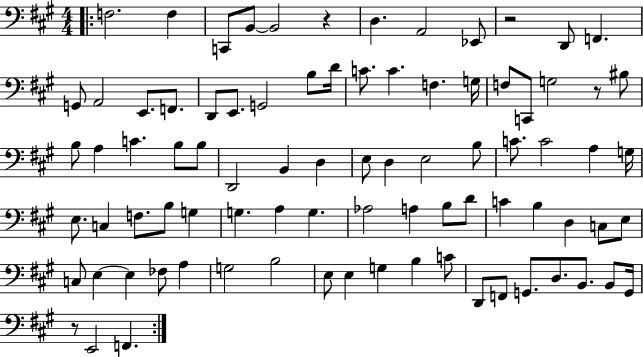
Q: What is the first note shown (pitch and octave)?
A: F3